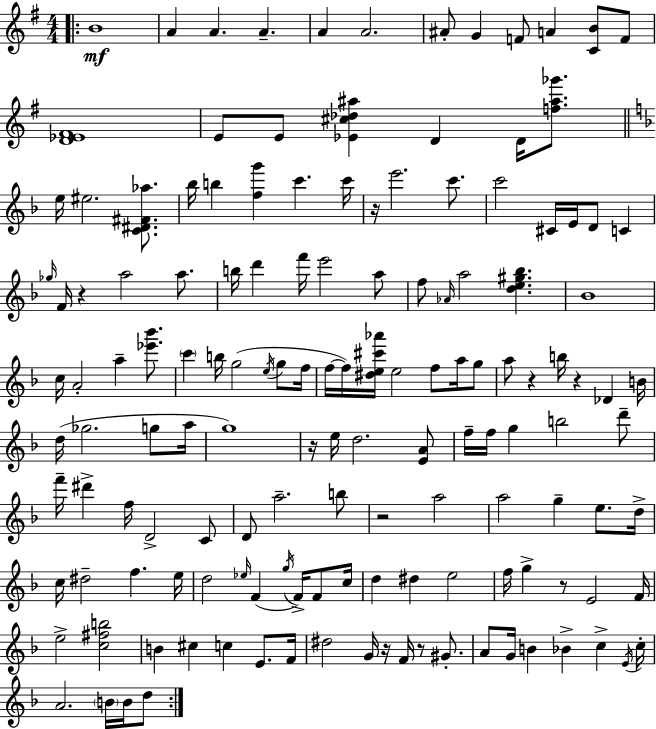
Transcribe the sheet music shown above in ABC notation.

X:1
T:
M:4/4
L:1/8
K:Em
|: !mf!B8 | A2 A3 !tenuto!A3 | A2 A6 | .^A G2 =F =A2 [CB] =F |
[D_EF]8 | E E [_E^c_d^a]2 =D2 =D/2 [=f^a_g']3/2 ||
K:F
e/2 ^e6 [C^D^F_a]3/2 | b/2 =b2 [fg']2 c'3 c'/2 | z/2 e'6 c'3/2 | c'4 ^C/2 E/2 D =C2 |
{_g/2} F/2 z2 a4 a3/2 | =b/2 d'2 f'/2 e'4 a | f {_A/2} =a4 [de^gb]3 | B8 |
c/2 .A4 !tenuto!a2 [_e'b']3/2 | c'2 =b/2 (g4 {/e/2} g f/2 | f/2- f/2) [^de^c'_a']/2 e4 f =a/2 g | a z2 =b/2 z2 _D2 =B/2 |
(d/2 _g6 =g a/2 | g8) | z/2 e/2 d6 [EA] | !tenuto!f/2 f/2 g2 =b4 !tenuto!d' |
!tenuto!f'/2 !accent!^d'2 f/2 !accent!=D4 C | D !tenuto!a6 =b | z4 a4 | a4 !tenuto!g2 e3/2 !accent!d/2 |
c/2 !tenuto!^d4 f3 e/2 | d4 {_e/2} (F2 {/g/2} !accent!F/2) F c/2 | d2 ^d2 e4 | f/2 !accent!g2 z E4 F/2 |
!accent!e4 [c^f=b]4 | =B2 ^c2 =c2 E3/2 F/2 | ^d4 G/2 z/2 F/2 z .^G3/2 | A G/2 =B2 !accent!_B2 !accent!c2 {/E/2} .c/2 |
A6 =B/2 =B/2 d :|